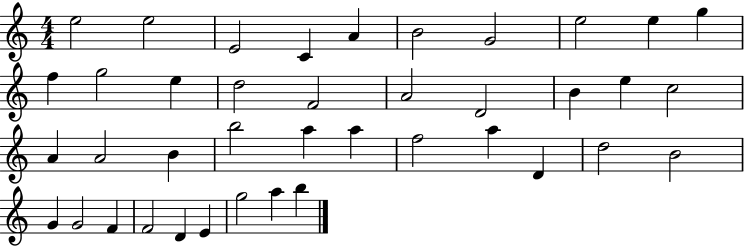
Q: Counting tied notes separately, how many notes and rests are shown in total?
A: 40